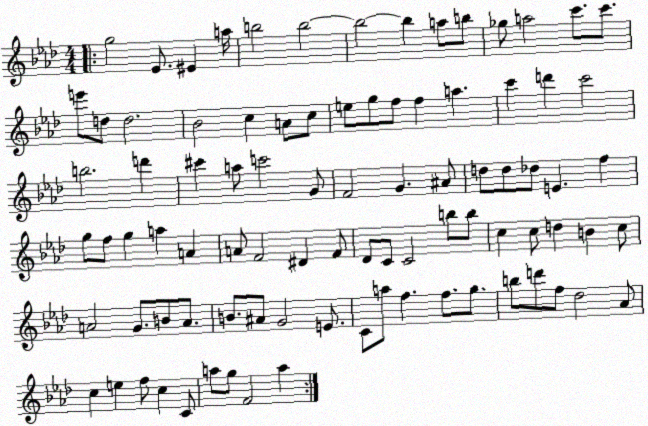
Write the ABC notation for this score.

X:1
T:
M:4/4
L:1/8
K:Ab
|: g4 E3/2 ^E2 =a/2 | =b4 =b4- | =b4- =b2 =a =b | _g =a4 c'3/2 c'3/2 |
=e' =d =d6 | B4 c2 =A c | =e g f f2 =a3 | c'2 =d'2 c'4 |
=b6 =d'2 | ^c'2 =a =c'4 G | F4 G3 ^A | =d =d _d =E3 f2 |
g f g2 =a2 =A2 | =A F4 ^D2 F | D C C4 =b =b | c2 c =d2 =B2 c |
=A4 G3/2 =B =A3/2 | =B3/2 ^A G4 =E3/2 | C =a f3 f3/2 g3/2 | =b =d' f _d4 A |
c2 =e2 f c2 C | =a g F4 =a2 :|